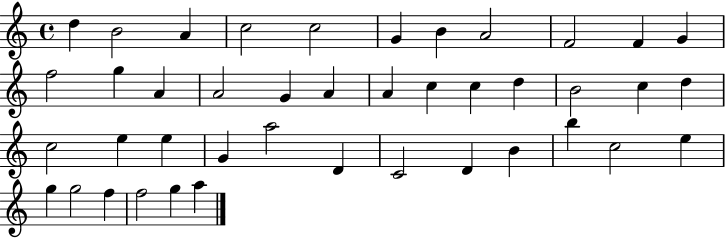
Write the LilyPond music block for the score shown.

{
  \clef treble
  \time 4/4
  \defaultTimeSignature
  \key c \major
  d''4 b'2 a'4 | c''2 c''2 | g'4 b'4 a'2 | f'2 f'4 g'4 | \break f''2 g''4 a'4 | a'2 g'4 a'4 | a'4 c''4 c''4 d''4 | b'2 c''4 d''4 | \break c''2 e''4 e''4 | g'4 a''2 d'4 | c'2 d'4 b'4 | b''4 c''2 e''4 | \break g''4 g''2 f''4 | f''2 g''4 a''4 | \bar "|."
}